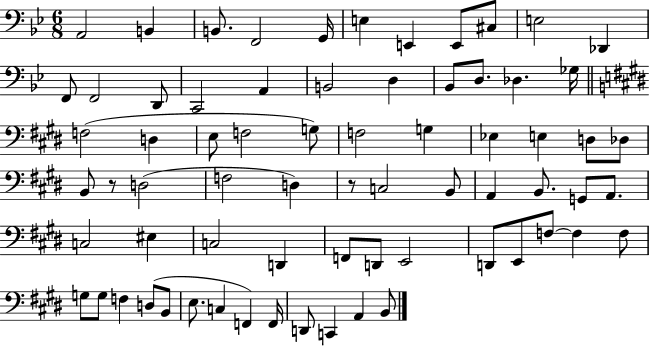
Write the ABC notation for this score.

X:1
T:
M:6/8
L:1/8
K:Bb clef=bass
A,,4 =B,,2 | =B,,3/2 F,,4 G,,/2 | =E,2 =E,,2 =E,, ^C, | =E,4 _D,,2 |
F,, F,,4 D,, | C,,4 A,,2 | =B,,4 D,2 | B,, D,3/2 _D,3 _G,/2 ||
K:E clef=bass
(=F,4 =D,2 | E, =F,4 =G,) | =F,4 =G,2 | _E,2 =E,2 =D, _D, |
B,, z (=D,4 | =F,4 =D,2) | z =C,4 B,, | A,,2 B,,3/2 =G,, A,,3/2 |
=C,4 ^E,2 | =C,4 =D,,2 | =F,, =D,, E,,4 | =D,, E,, =F,- =F,2 =F, |
=G, =G, =F,2 (=D, B,, | E,3/2 =C,2 =F,,2) =F,,/2 | =D,, =C,,2 A,,2 B,, |]